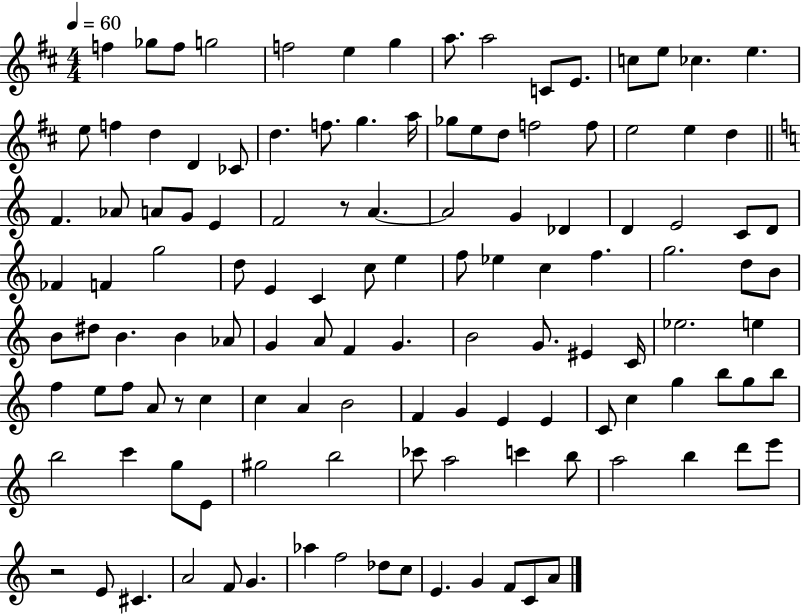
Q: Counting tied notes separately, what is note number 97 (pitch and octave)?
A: G5